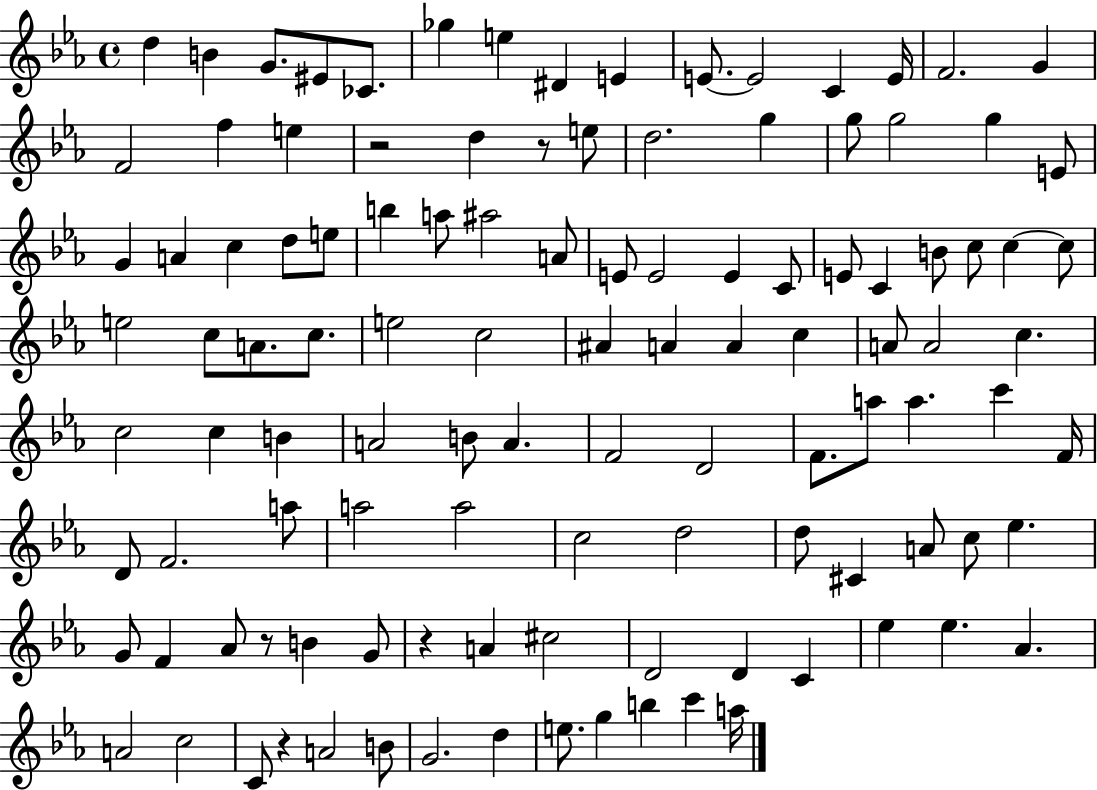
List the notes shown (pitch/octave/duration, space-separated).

D5/q B4/q G4/e. E#4/e Cb4/e. Gb5/q E5/q D#4/q E4/q E4/e. E4/h C4/q E4/s F4/h. G4/q F4/h F5/q E5/q R/h D5/q R/e E5/e D5/h. G5/q G5/e G5/h G5/q E4/e G4/q A4/q C5/q D5/e E5/e B5/q A5/e A#5/h A4/e E4/e E4/h E4/q C4/e E4/e C4/q B4/e C5/e C5/q C5/e E5/h C5/e A4/e. C5/e. E5/h C5/h A#4/q A4/q A4/q C5/q A4/e A4/h C5/q. C5/h C5/q B4/q A4/h B4/e A4/q. F4/h D4/h F4/e. A5/e A5/q. C6/q F4/s D4/e F4/h. A5/e A5/h A5/h C5/h D5/h D5/e C#4/q A4/e C5/e Eb5/q. G4/e F4/q Ab4/e R/e B4/q G4/e R/q A4/q C#5/h D4/h D4/q C4/q Eb5/q Eb5/q. Ab4/q. A4/h C5/h C4/e R/q A4/h B4/e G4/h. D5/q E5/e. G5/q B5/q C6/q A5/s